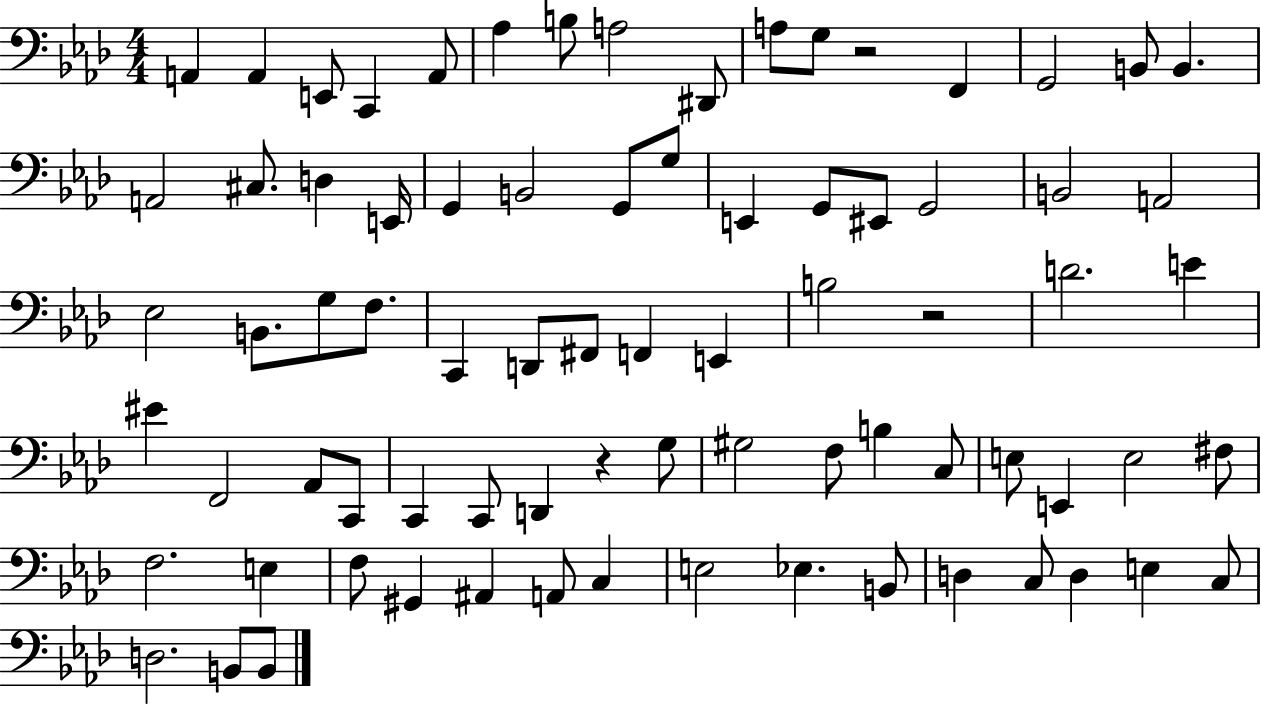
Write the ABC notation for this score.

X:1
T:
M:4/4
L:1/8
K:Ab clef=bass
=A,,2 =A,,2 =E,, C,,2 =A,, | A,2 =B, =A,4 ^D,, | =A, G, z4 F,,2 | G,,4 =B,, =B,,3 |
=A,,4 ^C,3/2 =D,2 =E,,/2 | G,,2 =B,,4 G,, G, | =E,,2 G,, ^E,, G,,4 | =B,,4 =A,,4 |
E,4 =B,,3/2 G, F,3/2 | C,,2 =D,, ^F,, =F,,2 =E,,2 | =B,4 z4 | =D6 =E2 |
^E2 F,,4 A,, C,, | C,,2 C,, =D,,2 z2 G, | ^G,4 F, =B,2 C, | =E, =E,,2 =E,4 ^F, |
F,6 =E,2 | F, ^G,,2 ^A,,2 =A,, C,2 | =E,4 _E,3 =B,, | =D,2 C, =D,2 =E,2 C, |
=D,6 =B,, =B,, |]